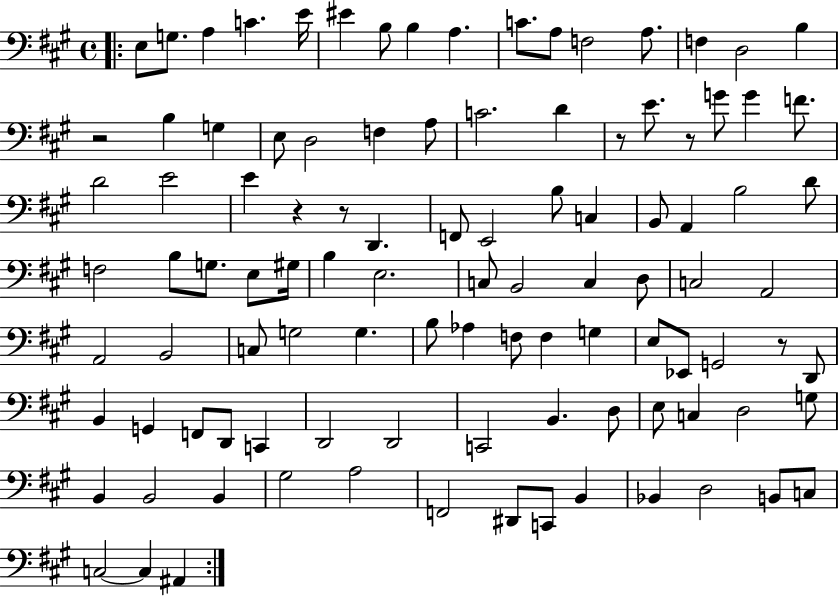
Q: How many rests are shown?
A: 6